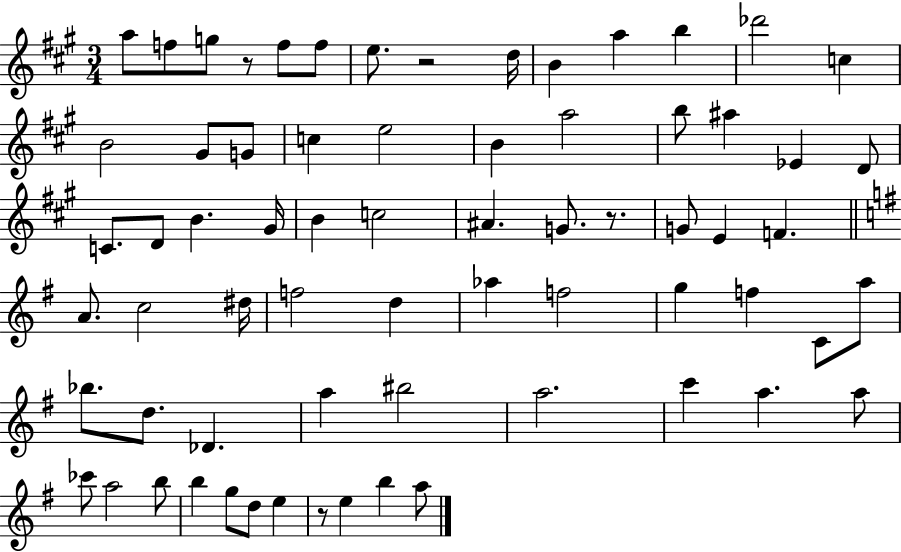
{
  \clef treble
  \numericTimeSignature
  \time 3/4
  \key a \major
  a''8 f''8 g''8 r8 f''8 f''8 | e''8. r2 d''16 | b'4 a''4 b''4 | des'''2 c''4 | \break b'2 gis'8 g'8 | c''4 e''2 | b'4 a''2 | b''8 ais''4 ees'4 d'8 | \break c'8. d'8 b'4. gis'16 | b'4 c''2 | ais'4. g'8. r8. | g'8 e'4 f'4. | \break \bar "||" \break \key g \major a'8. c''2 dis''16 | f''2 d''4 | aes''4 f''2 | g''4 f''4 c'8 a''8 | \break bes''8. d''8. des'4. | a''4 bis''2 | a''2. | c'''4 a''4. a''8 | \break ces'''8 a''2 b''8 | b''4 g''8 d''8 e''4 | r8 e''4 b''4 a''8 | \bar "|."
}